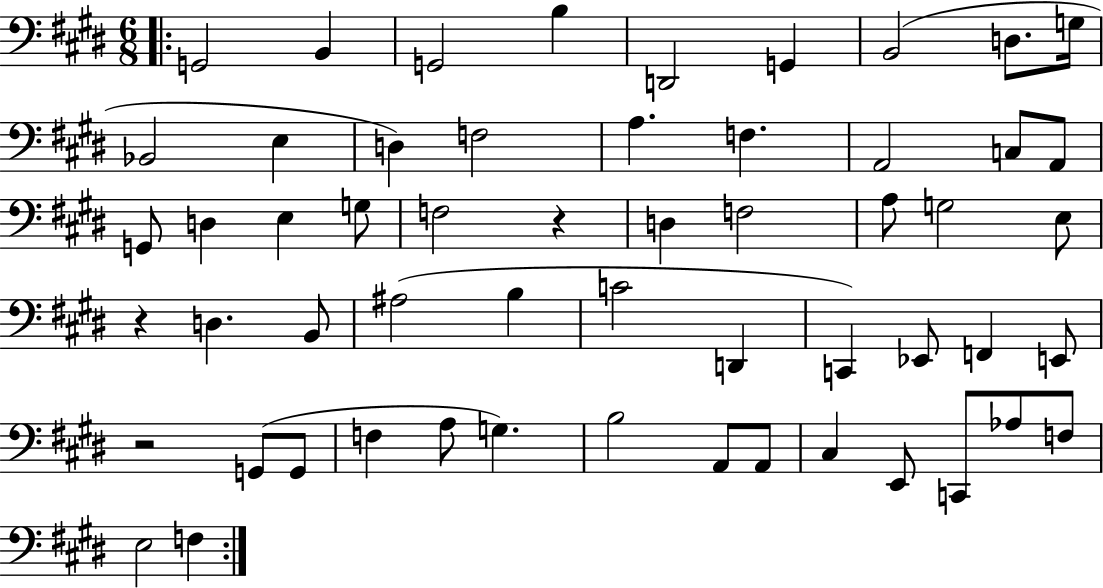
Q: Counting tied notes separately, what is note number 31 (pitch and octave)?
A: A#3